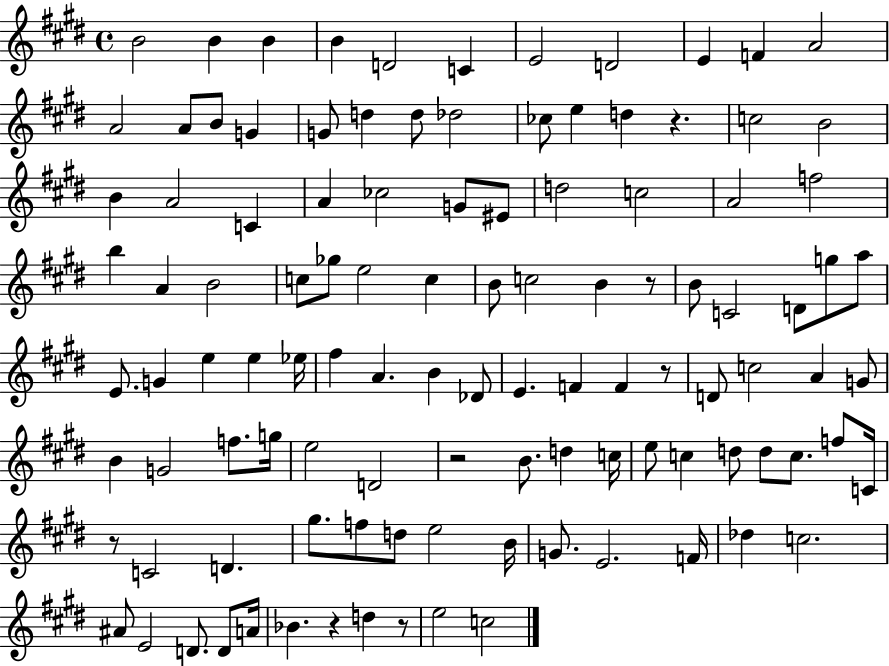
X:1
T:
M:C
L:1/8
K:E
B4 B2 B2 | B2 =D4 =C2 | E4 =D4 | E2 =F2 A4 |
A4 A B =G2 | =G =d2 =d _d4 | _c e2 =d2 z3 | =c4 B4 |
B2 A4 =C2 | A2 _c4 =G ^E | =d4 =c4 | A4 =f4 |
b2 A2 B4 | =c _g e4 =c2 | B =c4 B2 z | B =C4 =D =g a |
E3/2 =G2 e2 e2 _e/2 | f2 A3 B2 _D | E3 =F2 =F2 z | =D =c4 A2 =G |
B2 =G4 =f3/2 =g/2 | e4 =D4 | z4 B3/2 =d2 =c/2 | e =c2 =d =d =c3/2 =f =C/2 |
z =C4 =D3 | g3/2 =f =d e4 B/2 | =G3/2 E6 =F/2 | _d2 =c6 |
^A E4 =D3/2 =D =A/2 | _B3 z2 =d2 z | e4 =c4 |]